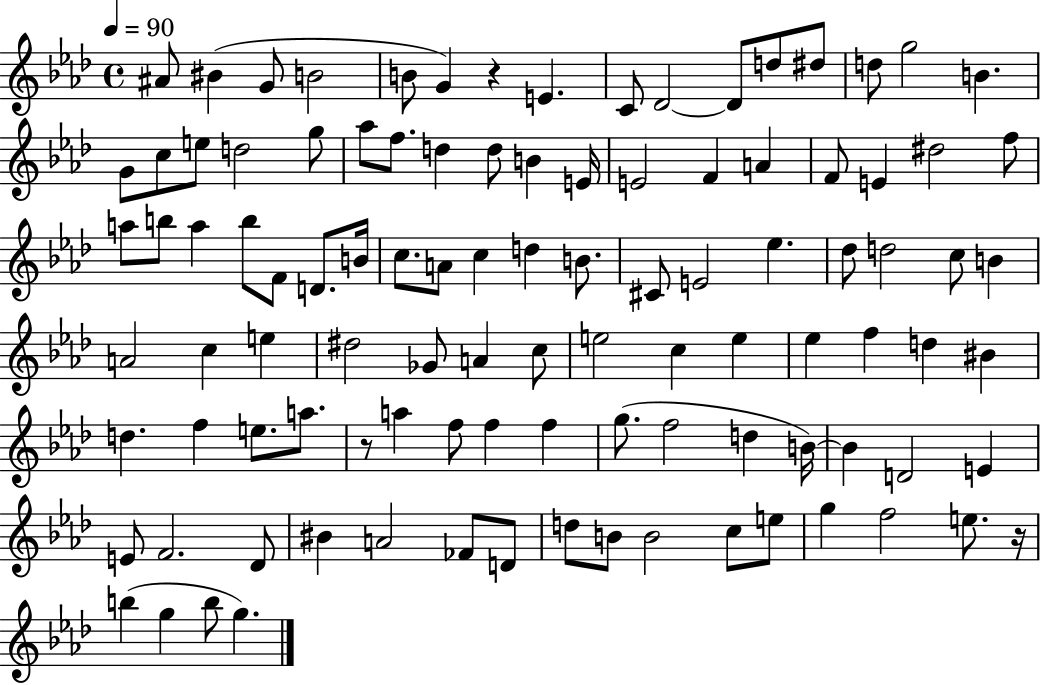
{
  \clef treble
  \time 4/4
  \defaultTimeSignature
  \key aes \major
  \tempo 4 = 90
  ais'8 bis'4( g'8 b'2 | b'8 g'4) r4 e'4. | c'8 des'2~ des'8 d''8 dis''8 | d''8 g''2 b'4. | \break g'8 c''8 e''8 d''2 g''8 | aes''8 f''8. d''4 d''8 b'4 e'16 | e'2 f'4 a'4 | f'8 e'4 dis''2 f''8 | \break a''8 b''8 a''4 b''8 f'8 d'8. b'16 | c''8. a'8 c''4 d''4 b'8. | cis'8 e'2 ees''4. | des''8 d''2 c''8 b'4 | \break a'2 c''4 e''4 | dis''2 ges'8 a'4 c''8 | e''2 c''4 e''4 | ees''4 f''4 d''4 bis'4 | \break d''4. f''4 e''8. a''8. | r8 a''4 f''8 f''4 f''4 | g''8.( f''2 d''4 b'16~) | b'4 d'2 e'4 | \break e'8 f'2. des'8 | bis'4 a'2 fes'8 d'8 | d''8 b'8 b'2 c''8 e''8 | g''4 f''2 e''8. r16 | \break b''4( g''4 b''8 g''4.) | \bar "|."
}